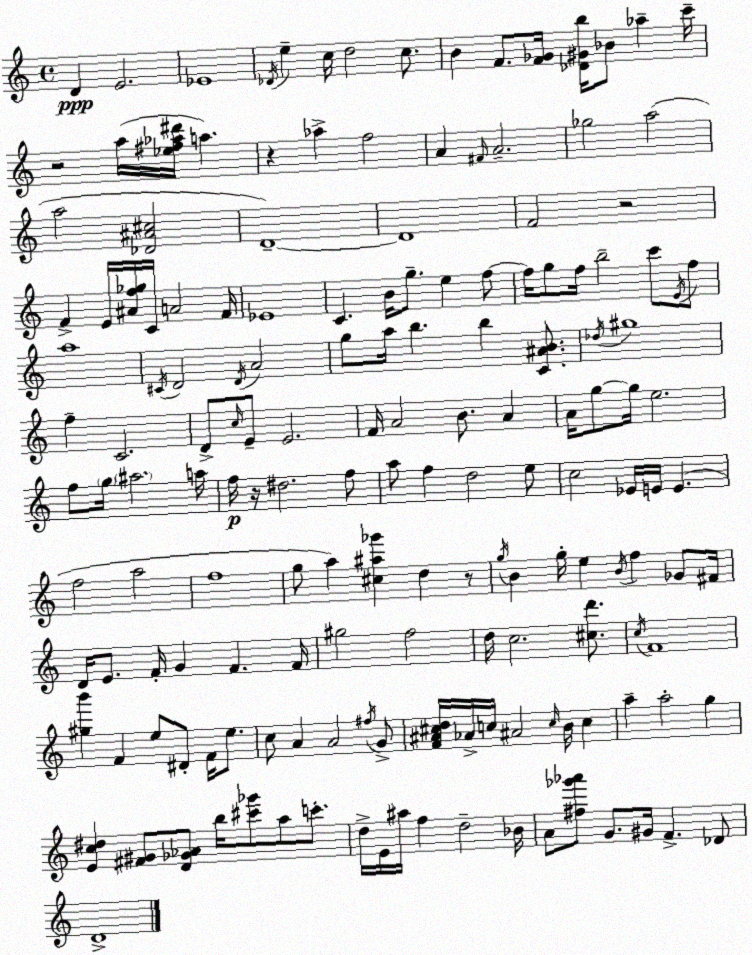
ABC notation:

X:1
T:
M:C
L:1/8
K:Am
!ppp!D2 E6 | _E8 | {/_D/2} !tenuto!e2 c/2 =d4 c3/2 | B2 F3/2 [F_G]/2 [_D^Gb]/2 _B !tenuto!_a2 !tenuto!c'/2 |
z4 (a/2 [_e^f_a^d']/2 =a3) | z2 !accent!_a2 f4 | A2 {^F/2} !tenuto!A6 | _g4 (a4 |
a4 [_D^A^c]4 | !tenuto!D8-) | D8 | F4 z4 |
!accent!F2 E/2 [^Af_g]/2 C/2 =A4 F/2 | _E8 | C3 B/2 !tenuto!g3/2 e2 f- | f/2 g f/2 !tenuto!b4 c' {/E/2} f |
a8 | {/^C/2} D4 {/D/2} A4 | g a/2 b3 b2 [C^AB]3/2 | {/_d/2} ^g8 |
!tenuto!f2 C6 | !accent!D {c/2} !tenuto!E E6 | F/2 A4 B3/2 A2 | A/2 g- g/2 e6 |
f g/2 ^a6 =a/2 | !p!f/2 z/2 ^d6 f | a f2 d4 e | c4 _E/2 =E/2 (=E3 |
f4 a4 | f8 | g a2) [^c^a_g']2 d2 z | {/g/2} B2 .g/2 e2 {/B/2} f2 _G ^F/2 |
D/2 E3/2 .F/2 G2 F3 F/2 | ^g4 f4 | d/2 c6 [^cd']3/2 | {/c/2} F8 |
[^gb']2 F2 e .^D F/2 e3/2 | c A2 A4 {/^f/2} !accent!G | [F^A^cd]/2 !accent!_A/2 =c/2 ^A4 {=c/2} B/2 =c2 | !tenuto!a2 .a4 g2 |
[Ec^d]2 [^F^G] [=D_G_A] b/2 [^c'_g'] =a .=c'3/2 | !accent!d/2 E/2 ^a/2 f2 !tenuto!d4 _B/2 | A [^f_g'_a'] =G3/2 ^G/2 !accent!=F3 _D | !accent!D8 |]